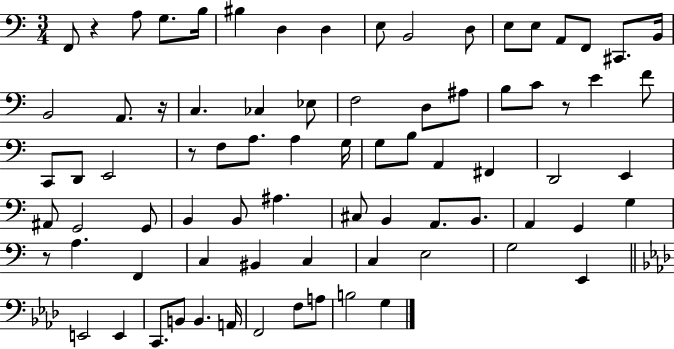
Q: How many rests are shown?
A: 5